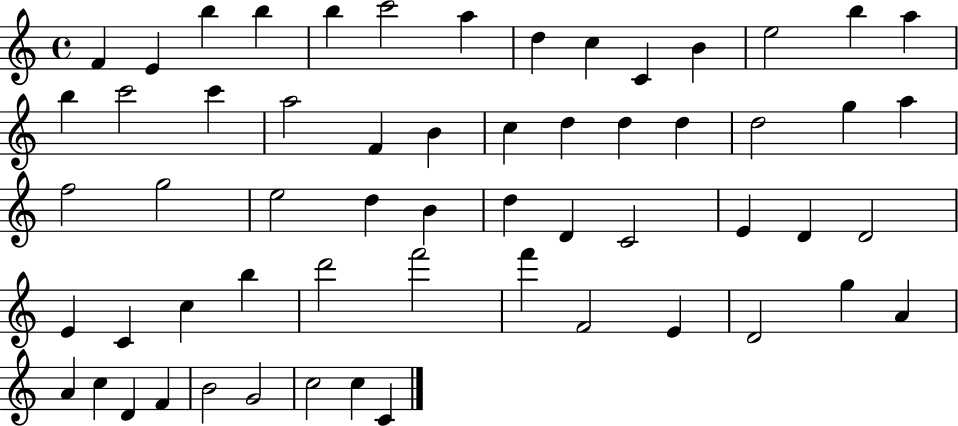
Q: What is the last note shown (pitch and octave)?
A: C4